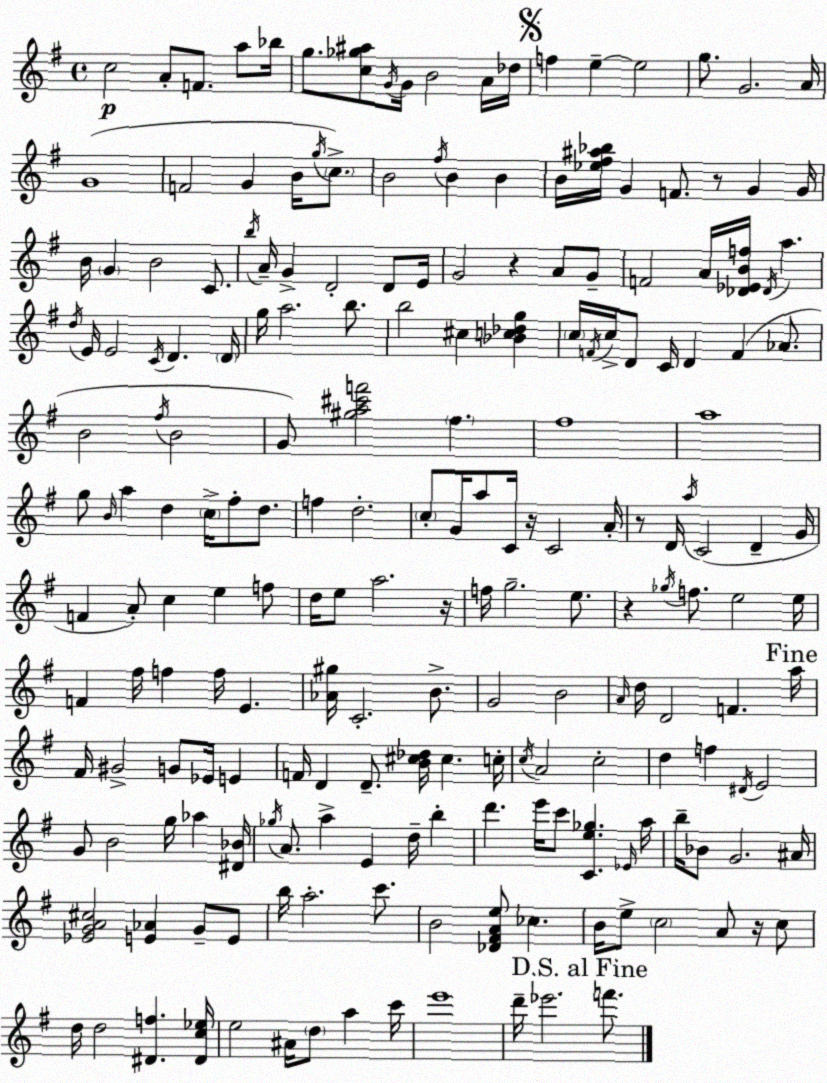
X:1
T:
M:C
L:1/8
K:G
!p!c4 .A =F3/2 a _b/2 | g3/2 [c_g^a] {/=G/2} =G/2 B4 =A/2 _d/2 !segno!| =f2 !tenuto!e2- e4 | g3/2 G6 A/2 |
(G8 | =F4 G2 B/2 {/g/2} !accent!c3/2) | B4 {/f/2} B2 B2 | B/2 [_ef^a_b]/2 G2 =F3/2 z G2 G/2 |
B/2 G2 B4 C3/2 | {/b/2} !tenuto!A/2 !accent!G2 .D4 D E/2 | G4 z2 A !tenuto!G | =F4 A/2 [_D_EB=f]/2 {/_D/2} a3 |
{/d/2} E/2 E4 {/C/2} D3 D/2 | g/2 a6 b3/2 | b4 ^c2 [_B=c_dg]2 | c/2 {/=F/2} !accent!c/2 D C/2 D2 (=F2 _A3/2 |
B4 {/f/2} B4 | G) [^ga^c'=f']4 ^f3 | f8 | a8 |
g {B/2} a2 d2 !accent!c/2 .f d3/2 | =f2 .d6 | .c G/2 a C/2 z/2 C4 .A/2 | z D/2 {/a/2} (C4 !tenuto!D2 G/2 |
=F2 .A) c2 e2 =f | d/2 e a6 z/2 | =f/2 !tenuto!g6 e3/2 | z2 {/_g/2} =f3/2 e4 e/2 |
=F2 ^f/2 =f2 =f/2 E3 | [_A^g]/2 .C6 !accent!B3/2 | G4 B4 | {A/2} d/2 D4 =F3 a/2 "^Fine"|
F/2 !accent!^G4 =G _E/2 =E2 | =F/2 D2 !tenuto!D3/2 [B^c_d]/2 ^c3 .=c/2 | {/c/2} A4 .c4 | d2 =f2 {/^D/2} E4 |
G B4 g/2 _a2 [^D_B]/2 | {/_g/2} A3/2 !accent!a2 E2 !tenuto!d/2 .b2 | d'3 e'/2 c' [Ce_g]3 {_E/2} a/2 | !tenuto!b/2 _B G6 ^A/2 |
[_EGA^c]4 [=E_A]2 !tenuto!G =E | b/2 .a6 c'3/2 | B4 [_DFAe] _c3 | B/2 !accent!e c4 A z/2 c |
d/2 d4 [^D=f]3 [^Dc_e]/2 | e4 ^A/2 d =a2 c'/2 | e'8 | !tenuto!d'/2 _e'6 =f'3/2 "^D.S. al Fine"|]